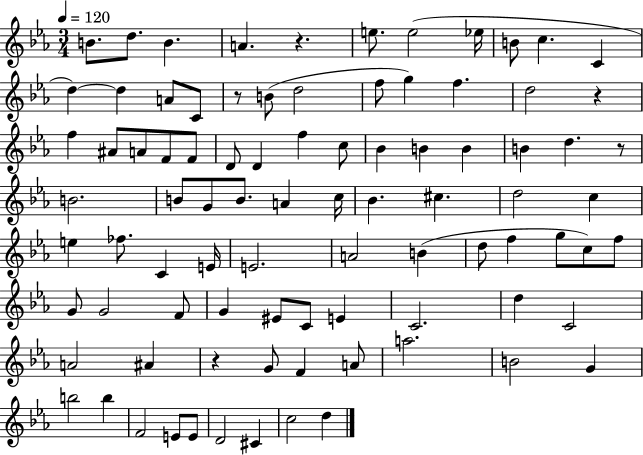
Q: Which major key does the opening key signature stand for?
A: Eb major